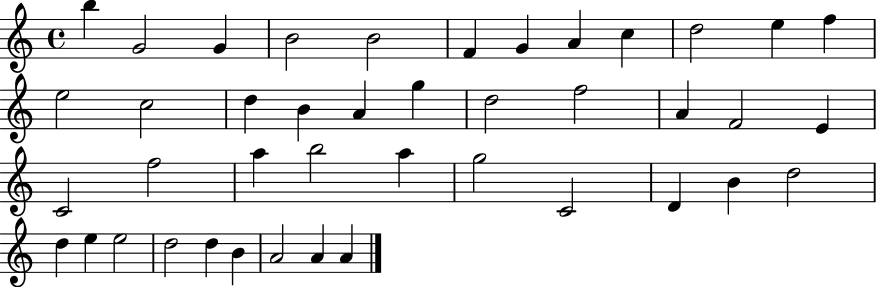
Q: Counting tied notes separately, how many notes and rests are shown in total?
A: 42